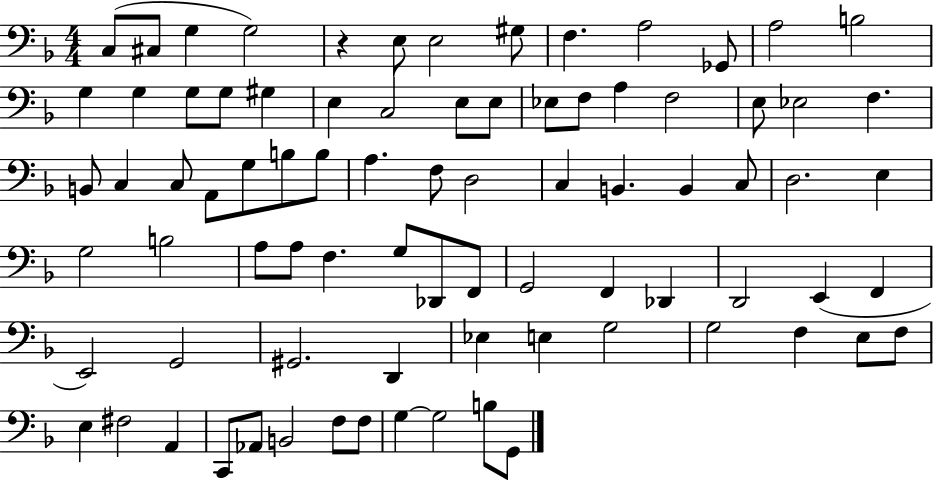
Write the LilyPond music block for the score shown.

{
  \clef bass
  \numericTimeSignature
  \time 4/4
  \key f \major
  c8( cis8 g4 g2) | r4 e8 e2 gis8 | f4. a2 ges,8 | a2 b2 | \break g4 g4 g8 g8 gis4 | e4 c2 e8 e8 | ees8 f8 a4 f2 | e8 ees2 f4. | \break b,8 c4 c8 a,8 g8 b8 b8 | a4. f8 d2 | c4 b,4. b,4 c8 | d2. e4 | \break g2 b2 | a8 a8 f4. g8 des,8 f,8 | g,2 f,4 des,4 | d,2 e,4( f,4 | \break e,2) g,2 | gis,2. d,4 | ees4 e4 g2 | g2 f4 e8 f8 | \break e4 fis2 a,4 | c,8 aes,8 b,2 f8 f8 | g4~ g2 b8 g,8 | \bar "|."
}